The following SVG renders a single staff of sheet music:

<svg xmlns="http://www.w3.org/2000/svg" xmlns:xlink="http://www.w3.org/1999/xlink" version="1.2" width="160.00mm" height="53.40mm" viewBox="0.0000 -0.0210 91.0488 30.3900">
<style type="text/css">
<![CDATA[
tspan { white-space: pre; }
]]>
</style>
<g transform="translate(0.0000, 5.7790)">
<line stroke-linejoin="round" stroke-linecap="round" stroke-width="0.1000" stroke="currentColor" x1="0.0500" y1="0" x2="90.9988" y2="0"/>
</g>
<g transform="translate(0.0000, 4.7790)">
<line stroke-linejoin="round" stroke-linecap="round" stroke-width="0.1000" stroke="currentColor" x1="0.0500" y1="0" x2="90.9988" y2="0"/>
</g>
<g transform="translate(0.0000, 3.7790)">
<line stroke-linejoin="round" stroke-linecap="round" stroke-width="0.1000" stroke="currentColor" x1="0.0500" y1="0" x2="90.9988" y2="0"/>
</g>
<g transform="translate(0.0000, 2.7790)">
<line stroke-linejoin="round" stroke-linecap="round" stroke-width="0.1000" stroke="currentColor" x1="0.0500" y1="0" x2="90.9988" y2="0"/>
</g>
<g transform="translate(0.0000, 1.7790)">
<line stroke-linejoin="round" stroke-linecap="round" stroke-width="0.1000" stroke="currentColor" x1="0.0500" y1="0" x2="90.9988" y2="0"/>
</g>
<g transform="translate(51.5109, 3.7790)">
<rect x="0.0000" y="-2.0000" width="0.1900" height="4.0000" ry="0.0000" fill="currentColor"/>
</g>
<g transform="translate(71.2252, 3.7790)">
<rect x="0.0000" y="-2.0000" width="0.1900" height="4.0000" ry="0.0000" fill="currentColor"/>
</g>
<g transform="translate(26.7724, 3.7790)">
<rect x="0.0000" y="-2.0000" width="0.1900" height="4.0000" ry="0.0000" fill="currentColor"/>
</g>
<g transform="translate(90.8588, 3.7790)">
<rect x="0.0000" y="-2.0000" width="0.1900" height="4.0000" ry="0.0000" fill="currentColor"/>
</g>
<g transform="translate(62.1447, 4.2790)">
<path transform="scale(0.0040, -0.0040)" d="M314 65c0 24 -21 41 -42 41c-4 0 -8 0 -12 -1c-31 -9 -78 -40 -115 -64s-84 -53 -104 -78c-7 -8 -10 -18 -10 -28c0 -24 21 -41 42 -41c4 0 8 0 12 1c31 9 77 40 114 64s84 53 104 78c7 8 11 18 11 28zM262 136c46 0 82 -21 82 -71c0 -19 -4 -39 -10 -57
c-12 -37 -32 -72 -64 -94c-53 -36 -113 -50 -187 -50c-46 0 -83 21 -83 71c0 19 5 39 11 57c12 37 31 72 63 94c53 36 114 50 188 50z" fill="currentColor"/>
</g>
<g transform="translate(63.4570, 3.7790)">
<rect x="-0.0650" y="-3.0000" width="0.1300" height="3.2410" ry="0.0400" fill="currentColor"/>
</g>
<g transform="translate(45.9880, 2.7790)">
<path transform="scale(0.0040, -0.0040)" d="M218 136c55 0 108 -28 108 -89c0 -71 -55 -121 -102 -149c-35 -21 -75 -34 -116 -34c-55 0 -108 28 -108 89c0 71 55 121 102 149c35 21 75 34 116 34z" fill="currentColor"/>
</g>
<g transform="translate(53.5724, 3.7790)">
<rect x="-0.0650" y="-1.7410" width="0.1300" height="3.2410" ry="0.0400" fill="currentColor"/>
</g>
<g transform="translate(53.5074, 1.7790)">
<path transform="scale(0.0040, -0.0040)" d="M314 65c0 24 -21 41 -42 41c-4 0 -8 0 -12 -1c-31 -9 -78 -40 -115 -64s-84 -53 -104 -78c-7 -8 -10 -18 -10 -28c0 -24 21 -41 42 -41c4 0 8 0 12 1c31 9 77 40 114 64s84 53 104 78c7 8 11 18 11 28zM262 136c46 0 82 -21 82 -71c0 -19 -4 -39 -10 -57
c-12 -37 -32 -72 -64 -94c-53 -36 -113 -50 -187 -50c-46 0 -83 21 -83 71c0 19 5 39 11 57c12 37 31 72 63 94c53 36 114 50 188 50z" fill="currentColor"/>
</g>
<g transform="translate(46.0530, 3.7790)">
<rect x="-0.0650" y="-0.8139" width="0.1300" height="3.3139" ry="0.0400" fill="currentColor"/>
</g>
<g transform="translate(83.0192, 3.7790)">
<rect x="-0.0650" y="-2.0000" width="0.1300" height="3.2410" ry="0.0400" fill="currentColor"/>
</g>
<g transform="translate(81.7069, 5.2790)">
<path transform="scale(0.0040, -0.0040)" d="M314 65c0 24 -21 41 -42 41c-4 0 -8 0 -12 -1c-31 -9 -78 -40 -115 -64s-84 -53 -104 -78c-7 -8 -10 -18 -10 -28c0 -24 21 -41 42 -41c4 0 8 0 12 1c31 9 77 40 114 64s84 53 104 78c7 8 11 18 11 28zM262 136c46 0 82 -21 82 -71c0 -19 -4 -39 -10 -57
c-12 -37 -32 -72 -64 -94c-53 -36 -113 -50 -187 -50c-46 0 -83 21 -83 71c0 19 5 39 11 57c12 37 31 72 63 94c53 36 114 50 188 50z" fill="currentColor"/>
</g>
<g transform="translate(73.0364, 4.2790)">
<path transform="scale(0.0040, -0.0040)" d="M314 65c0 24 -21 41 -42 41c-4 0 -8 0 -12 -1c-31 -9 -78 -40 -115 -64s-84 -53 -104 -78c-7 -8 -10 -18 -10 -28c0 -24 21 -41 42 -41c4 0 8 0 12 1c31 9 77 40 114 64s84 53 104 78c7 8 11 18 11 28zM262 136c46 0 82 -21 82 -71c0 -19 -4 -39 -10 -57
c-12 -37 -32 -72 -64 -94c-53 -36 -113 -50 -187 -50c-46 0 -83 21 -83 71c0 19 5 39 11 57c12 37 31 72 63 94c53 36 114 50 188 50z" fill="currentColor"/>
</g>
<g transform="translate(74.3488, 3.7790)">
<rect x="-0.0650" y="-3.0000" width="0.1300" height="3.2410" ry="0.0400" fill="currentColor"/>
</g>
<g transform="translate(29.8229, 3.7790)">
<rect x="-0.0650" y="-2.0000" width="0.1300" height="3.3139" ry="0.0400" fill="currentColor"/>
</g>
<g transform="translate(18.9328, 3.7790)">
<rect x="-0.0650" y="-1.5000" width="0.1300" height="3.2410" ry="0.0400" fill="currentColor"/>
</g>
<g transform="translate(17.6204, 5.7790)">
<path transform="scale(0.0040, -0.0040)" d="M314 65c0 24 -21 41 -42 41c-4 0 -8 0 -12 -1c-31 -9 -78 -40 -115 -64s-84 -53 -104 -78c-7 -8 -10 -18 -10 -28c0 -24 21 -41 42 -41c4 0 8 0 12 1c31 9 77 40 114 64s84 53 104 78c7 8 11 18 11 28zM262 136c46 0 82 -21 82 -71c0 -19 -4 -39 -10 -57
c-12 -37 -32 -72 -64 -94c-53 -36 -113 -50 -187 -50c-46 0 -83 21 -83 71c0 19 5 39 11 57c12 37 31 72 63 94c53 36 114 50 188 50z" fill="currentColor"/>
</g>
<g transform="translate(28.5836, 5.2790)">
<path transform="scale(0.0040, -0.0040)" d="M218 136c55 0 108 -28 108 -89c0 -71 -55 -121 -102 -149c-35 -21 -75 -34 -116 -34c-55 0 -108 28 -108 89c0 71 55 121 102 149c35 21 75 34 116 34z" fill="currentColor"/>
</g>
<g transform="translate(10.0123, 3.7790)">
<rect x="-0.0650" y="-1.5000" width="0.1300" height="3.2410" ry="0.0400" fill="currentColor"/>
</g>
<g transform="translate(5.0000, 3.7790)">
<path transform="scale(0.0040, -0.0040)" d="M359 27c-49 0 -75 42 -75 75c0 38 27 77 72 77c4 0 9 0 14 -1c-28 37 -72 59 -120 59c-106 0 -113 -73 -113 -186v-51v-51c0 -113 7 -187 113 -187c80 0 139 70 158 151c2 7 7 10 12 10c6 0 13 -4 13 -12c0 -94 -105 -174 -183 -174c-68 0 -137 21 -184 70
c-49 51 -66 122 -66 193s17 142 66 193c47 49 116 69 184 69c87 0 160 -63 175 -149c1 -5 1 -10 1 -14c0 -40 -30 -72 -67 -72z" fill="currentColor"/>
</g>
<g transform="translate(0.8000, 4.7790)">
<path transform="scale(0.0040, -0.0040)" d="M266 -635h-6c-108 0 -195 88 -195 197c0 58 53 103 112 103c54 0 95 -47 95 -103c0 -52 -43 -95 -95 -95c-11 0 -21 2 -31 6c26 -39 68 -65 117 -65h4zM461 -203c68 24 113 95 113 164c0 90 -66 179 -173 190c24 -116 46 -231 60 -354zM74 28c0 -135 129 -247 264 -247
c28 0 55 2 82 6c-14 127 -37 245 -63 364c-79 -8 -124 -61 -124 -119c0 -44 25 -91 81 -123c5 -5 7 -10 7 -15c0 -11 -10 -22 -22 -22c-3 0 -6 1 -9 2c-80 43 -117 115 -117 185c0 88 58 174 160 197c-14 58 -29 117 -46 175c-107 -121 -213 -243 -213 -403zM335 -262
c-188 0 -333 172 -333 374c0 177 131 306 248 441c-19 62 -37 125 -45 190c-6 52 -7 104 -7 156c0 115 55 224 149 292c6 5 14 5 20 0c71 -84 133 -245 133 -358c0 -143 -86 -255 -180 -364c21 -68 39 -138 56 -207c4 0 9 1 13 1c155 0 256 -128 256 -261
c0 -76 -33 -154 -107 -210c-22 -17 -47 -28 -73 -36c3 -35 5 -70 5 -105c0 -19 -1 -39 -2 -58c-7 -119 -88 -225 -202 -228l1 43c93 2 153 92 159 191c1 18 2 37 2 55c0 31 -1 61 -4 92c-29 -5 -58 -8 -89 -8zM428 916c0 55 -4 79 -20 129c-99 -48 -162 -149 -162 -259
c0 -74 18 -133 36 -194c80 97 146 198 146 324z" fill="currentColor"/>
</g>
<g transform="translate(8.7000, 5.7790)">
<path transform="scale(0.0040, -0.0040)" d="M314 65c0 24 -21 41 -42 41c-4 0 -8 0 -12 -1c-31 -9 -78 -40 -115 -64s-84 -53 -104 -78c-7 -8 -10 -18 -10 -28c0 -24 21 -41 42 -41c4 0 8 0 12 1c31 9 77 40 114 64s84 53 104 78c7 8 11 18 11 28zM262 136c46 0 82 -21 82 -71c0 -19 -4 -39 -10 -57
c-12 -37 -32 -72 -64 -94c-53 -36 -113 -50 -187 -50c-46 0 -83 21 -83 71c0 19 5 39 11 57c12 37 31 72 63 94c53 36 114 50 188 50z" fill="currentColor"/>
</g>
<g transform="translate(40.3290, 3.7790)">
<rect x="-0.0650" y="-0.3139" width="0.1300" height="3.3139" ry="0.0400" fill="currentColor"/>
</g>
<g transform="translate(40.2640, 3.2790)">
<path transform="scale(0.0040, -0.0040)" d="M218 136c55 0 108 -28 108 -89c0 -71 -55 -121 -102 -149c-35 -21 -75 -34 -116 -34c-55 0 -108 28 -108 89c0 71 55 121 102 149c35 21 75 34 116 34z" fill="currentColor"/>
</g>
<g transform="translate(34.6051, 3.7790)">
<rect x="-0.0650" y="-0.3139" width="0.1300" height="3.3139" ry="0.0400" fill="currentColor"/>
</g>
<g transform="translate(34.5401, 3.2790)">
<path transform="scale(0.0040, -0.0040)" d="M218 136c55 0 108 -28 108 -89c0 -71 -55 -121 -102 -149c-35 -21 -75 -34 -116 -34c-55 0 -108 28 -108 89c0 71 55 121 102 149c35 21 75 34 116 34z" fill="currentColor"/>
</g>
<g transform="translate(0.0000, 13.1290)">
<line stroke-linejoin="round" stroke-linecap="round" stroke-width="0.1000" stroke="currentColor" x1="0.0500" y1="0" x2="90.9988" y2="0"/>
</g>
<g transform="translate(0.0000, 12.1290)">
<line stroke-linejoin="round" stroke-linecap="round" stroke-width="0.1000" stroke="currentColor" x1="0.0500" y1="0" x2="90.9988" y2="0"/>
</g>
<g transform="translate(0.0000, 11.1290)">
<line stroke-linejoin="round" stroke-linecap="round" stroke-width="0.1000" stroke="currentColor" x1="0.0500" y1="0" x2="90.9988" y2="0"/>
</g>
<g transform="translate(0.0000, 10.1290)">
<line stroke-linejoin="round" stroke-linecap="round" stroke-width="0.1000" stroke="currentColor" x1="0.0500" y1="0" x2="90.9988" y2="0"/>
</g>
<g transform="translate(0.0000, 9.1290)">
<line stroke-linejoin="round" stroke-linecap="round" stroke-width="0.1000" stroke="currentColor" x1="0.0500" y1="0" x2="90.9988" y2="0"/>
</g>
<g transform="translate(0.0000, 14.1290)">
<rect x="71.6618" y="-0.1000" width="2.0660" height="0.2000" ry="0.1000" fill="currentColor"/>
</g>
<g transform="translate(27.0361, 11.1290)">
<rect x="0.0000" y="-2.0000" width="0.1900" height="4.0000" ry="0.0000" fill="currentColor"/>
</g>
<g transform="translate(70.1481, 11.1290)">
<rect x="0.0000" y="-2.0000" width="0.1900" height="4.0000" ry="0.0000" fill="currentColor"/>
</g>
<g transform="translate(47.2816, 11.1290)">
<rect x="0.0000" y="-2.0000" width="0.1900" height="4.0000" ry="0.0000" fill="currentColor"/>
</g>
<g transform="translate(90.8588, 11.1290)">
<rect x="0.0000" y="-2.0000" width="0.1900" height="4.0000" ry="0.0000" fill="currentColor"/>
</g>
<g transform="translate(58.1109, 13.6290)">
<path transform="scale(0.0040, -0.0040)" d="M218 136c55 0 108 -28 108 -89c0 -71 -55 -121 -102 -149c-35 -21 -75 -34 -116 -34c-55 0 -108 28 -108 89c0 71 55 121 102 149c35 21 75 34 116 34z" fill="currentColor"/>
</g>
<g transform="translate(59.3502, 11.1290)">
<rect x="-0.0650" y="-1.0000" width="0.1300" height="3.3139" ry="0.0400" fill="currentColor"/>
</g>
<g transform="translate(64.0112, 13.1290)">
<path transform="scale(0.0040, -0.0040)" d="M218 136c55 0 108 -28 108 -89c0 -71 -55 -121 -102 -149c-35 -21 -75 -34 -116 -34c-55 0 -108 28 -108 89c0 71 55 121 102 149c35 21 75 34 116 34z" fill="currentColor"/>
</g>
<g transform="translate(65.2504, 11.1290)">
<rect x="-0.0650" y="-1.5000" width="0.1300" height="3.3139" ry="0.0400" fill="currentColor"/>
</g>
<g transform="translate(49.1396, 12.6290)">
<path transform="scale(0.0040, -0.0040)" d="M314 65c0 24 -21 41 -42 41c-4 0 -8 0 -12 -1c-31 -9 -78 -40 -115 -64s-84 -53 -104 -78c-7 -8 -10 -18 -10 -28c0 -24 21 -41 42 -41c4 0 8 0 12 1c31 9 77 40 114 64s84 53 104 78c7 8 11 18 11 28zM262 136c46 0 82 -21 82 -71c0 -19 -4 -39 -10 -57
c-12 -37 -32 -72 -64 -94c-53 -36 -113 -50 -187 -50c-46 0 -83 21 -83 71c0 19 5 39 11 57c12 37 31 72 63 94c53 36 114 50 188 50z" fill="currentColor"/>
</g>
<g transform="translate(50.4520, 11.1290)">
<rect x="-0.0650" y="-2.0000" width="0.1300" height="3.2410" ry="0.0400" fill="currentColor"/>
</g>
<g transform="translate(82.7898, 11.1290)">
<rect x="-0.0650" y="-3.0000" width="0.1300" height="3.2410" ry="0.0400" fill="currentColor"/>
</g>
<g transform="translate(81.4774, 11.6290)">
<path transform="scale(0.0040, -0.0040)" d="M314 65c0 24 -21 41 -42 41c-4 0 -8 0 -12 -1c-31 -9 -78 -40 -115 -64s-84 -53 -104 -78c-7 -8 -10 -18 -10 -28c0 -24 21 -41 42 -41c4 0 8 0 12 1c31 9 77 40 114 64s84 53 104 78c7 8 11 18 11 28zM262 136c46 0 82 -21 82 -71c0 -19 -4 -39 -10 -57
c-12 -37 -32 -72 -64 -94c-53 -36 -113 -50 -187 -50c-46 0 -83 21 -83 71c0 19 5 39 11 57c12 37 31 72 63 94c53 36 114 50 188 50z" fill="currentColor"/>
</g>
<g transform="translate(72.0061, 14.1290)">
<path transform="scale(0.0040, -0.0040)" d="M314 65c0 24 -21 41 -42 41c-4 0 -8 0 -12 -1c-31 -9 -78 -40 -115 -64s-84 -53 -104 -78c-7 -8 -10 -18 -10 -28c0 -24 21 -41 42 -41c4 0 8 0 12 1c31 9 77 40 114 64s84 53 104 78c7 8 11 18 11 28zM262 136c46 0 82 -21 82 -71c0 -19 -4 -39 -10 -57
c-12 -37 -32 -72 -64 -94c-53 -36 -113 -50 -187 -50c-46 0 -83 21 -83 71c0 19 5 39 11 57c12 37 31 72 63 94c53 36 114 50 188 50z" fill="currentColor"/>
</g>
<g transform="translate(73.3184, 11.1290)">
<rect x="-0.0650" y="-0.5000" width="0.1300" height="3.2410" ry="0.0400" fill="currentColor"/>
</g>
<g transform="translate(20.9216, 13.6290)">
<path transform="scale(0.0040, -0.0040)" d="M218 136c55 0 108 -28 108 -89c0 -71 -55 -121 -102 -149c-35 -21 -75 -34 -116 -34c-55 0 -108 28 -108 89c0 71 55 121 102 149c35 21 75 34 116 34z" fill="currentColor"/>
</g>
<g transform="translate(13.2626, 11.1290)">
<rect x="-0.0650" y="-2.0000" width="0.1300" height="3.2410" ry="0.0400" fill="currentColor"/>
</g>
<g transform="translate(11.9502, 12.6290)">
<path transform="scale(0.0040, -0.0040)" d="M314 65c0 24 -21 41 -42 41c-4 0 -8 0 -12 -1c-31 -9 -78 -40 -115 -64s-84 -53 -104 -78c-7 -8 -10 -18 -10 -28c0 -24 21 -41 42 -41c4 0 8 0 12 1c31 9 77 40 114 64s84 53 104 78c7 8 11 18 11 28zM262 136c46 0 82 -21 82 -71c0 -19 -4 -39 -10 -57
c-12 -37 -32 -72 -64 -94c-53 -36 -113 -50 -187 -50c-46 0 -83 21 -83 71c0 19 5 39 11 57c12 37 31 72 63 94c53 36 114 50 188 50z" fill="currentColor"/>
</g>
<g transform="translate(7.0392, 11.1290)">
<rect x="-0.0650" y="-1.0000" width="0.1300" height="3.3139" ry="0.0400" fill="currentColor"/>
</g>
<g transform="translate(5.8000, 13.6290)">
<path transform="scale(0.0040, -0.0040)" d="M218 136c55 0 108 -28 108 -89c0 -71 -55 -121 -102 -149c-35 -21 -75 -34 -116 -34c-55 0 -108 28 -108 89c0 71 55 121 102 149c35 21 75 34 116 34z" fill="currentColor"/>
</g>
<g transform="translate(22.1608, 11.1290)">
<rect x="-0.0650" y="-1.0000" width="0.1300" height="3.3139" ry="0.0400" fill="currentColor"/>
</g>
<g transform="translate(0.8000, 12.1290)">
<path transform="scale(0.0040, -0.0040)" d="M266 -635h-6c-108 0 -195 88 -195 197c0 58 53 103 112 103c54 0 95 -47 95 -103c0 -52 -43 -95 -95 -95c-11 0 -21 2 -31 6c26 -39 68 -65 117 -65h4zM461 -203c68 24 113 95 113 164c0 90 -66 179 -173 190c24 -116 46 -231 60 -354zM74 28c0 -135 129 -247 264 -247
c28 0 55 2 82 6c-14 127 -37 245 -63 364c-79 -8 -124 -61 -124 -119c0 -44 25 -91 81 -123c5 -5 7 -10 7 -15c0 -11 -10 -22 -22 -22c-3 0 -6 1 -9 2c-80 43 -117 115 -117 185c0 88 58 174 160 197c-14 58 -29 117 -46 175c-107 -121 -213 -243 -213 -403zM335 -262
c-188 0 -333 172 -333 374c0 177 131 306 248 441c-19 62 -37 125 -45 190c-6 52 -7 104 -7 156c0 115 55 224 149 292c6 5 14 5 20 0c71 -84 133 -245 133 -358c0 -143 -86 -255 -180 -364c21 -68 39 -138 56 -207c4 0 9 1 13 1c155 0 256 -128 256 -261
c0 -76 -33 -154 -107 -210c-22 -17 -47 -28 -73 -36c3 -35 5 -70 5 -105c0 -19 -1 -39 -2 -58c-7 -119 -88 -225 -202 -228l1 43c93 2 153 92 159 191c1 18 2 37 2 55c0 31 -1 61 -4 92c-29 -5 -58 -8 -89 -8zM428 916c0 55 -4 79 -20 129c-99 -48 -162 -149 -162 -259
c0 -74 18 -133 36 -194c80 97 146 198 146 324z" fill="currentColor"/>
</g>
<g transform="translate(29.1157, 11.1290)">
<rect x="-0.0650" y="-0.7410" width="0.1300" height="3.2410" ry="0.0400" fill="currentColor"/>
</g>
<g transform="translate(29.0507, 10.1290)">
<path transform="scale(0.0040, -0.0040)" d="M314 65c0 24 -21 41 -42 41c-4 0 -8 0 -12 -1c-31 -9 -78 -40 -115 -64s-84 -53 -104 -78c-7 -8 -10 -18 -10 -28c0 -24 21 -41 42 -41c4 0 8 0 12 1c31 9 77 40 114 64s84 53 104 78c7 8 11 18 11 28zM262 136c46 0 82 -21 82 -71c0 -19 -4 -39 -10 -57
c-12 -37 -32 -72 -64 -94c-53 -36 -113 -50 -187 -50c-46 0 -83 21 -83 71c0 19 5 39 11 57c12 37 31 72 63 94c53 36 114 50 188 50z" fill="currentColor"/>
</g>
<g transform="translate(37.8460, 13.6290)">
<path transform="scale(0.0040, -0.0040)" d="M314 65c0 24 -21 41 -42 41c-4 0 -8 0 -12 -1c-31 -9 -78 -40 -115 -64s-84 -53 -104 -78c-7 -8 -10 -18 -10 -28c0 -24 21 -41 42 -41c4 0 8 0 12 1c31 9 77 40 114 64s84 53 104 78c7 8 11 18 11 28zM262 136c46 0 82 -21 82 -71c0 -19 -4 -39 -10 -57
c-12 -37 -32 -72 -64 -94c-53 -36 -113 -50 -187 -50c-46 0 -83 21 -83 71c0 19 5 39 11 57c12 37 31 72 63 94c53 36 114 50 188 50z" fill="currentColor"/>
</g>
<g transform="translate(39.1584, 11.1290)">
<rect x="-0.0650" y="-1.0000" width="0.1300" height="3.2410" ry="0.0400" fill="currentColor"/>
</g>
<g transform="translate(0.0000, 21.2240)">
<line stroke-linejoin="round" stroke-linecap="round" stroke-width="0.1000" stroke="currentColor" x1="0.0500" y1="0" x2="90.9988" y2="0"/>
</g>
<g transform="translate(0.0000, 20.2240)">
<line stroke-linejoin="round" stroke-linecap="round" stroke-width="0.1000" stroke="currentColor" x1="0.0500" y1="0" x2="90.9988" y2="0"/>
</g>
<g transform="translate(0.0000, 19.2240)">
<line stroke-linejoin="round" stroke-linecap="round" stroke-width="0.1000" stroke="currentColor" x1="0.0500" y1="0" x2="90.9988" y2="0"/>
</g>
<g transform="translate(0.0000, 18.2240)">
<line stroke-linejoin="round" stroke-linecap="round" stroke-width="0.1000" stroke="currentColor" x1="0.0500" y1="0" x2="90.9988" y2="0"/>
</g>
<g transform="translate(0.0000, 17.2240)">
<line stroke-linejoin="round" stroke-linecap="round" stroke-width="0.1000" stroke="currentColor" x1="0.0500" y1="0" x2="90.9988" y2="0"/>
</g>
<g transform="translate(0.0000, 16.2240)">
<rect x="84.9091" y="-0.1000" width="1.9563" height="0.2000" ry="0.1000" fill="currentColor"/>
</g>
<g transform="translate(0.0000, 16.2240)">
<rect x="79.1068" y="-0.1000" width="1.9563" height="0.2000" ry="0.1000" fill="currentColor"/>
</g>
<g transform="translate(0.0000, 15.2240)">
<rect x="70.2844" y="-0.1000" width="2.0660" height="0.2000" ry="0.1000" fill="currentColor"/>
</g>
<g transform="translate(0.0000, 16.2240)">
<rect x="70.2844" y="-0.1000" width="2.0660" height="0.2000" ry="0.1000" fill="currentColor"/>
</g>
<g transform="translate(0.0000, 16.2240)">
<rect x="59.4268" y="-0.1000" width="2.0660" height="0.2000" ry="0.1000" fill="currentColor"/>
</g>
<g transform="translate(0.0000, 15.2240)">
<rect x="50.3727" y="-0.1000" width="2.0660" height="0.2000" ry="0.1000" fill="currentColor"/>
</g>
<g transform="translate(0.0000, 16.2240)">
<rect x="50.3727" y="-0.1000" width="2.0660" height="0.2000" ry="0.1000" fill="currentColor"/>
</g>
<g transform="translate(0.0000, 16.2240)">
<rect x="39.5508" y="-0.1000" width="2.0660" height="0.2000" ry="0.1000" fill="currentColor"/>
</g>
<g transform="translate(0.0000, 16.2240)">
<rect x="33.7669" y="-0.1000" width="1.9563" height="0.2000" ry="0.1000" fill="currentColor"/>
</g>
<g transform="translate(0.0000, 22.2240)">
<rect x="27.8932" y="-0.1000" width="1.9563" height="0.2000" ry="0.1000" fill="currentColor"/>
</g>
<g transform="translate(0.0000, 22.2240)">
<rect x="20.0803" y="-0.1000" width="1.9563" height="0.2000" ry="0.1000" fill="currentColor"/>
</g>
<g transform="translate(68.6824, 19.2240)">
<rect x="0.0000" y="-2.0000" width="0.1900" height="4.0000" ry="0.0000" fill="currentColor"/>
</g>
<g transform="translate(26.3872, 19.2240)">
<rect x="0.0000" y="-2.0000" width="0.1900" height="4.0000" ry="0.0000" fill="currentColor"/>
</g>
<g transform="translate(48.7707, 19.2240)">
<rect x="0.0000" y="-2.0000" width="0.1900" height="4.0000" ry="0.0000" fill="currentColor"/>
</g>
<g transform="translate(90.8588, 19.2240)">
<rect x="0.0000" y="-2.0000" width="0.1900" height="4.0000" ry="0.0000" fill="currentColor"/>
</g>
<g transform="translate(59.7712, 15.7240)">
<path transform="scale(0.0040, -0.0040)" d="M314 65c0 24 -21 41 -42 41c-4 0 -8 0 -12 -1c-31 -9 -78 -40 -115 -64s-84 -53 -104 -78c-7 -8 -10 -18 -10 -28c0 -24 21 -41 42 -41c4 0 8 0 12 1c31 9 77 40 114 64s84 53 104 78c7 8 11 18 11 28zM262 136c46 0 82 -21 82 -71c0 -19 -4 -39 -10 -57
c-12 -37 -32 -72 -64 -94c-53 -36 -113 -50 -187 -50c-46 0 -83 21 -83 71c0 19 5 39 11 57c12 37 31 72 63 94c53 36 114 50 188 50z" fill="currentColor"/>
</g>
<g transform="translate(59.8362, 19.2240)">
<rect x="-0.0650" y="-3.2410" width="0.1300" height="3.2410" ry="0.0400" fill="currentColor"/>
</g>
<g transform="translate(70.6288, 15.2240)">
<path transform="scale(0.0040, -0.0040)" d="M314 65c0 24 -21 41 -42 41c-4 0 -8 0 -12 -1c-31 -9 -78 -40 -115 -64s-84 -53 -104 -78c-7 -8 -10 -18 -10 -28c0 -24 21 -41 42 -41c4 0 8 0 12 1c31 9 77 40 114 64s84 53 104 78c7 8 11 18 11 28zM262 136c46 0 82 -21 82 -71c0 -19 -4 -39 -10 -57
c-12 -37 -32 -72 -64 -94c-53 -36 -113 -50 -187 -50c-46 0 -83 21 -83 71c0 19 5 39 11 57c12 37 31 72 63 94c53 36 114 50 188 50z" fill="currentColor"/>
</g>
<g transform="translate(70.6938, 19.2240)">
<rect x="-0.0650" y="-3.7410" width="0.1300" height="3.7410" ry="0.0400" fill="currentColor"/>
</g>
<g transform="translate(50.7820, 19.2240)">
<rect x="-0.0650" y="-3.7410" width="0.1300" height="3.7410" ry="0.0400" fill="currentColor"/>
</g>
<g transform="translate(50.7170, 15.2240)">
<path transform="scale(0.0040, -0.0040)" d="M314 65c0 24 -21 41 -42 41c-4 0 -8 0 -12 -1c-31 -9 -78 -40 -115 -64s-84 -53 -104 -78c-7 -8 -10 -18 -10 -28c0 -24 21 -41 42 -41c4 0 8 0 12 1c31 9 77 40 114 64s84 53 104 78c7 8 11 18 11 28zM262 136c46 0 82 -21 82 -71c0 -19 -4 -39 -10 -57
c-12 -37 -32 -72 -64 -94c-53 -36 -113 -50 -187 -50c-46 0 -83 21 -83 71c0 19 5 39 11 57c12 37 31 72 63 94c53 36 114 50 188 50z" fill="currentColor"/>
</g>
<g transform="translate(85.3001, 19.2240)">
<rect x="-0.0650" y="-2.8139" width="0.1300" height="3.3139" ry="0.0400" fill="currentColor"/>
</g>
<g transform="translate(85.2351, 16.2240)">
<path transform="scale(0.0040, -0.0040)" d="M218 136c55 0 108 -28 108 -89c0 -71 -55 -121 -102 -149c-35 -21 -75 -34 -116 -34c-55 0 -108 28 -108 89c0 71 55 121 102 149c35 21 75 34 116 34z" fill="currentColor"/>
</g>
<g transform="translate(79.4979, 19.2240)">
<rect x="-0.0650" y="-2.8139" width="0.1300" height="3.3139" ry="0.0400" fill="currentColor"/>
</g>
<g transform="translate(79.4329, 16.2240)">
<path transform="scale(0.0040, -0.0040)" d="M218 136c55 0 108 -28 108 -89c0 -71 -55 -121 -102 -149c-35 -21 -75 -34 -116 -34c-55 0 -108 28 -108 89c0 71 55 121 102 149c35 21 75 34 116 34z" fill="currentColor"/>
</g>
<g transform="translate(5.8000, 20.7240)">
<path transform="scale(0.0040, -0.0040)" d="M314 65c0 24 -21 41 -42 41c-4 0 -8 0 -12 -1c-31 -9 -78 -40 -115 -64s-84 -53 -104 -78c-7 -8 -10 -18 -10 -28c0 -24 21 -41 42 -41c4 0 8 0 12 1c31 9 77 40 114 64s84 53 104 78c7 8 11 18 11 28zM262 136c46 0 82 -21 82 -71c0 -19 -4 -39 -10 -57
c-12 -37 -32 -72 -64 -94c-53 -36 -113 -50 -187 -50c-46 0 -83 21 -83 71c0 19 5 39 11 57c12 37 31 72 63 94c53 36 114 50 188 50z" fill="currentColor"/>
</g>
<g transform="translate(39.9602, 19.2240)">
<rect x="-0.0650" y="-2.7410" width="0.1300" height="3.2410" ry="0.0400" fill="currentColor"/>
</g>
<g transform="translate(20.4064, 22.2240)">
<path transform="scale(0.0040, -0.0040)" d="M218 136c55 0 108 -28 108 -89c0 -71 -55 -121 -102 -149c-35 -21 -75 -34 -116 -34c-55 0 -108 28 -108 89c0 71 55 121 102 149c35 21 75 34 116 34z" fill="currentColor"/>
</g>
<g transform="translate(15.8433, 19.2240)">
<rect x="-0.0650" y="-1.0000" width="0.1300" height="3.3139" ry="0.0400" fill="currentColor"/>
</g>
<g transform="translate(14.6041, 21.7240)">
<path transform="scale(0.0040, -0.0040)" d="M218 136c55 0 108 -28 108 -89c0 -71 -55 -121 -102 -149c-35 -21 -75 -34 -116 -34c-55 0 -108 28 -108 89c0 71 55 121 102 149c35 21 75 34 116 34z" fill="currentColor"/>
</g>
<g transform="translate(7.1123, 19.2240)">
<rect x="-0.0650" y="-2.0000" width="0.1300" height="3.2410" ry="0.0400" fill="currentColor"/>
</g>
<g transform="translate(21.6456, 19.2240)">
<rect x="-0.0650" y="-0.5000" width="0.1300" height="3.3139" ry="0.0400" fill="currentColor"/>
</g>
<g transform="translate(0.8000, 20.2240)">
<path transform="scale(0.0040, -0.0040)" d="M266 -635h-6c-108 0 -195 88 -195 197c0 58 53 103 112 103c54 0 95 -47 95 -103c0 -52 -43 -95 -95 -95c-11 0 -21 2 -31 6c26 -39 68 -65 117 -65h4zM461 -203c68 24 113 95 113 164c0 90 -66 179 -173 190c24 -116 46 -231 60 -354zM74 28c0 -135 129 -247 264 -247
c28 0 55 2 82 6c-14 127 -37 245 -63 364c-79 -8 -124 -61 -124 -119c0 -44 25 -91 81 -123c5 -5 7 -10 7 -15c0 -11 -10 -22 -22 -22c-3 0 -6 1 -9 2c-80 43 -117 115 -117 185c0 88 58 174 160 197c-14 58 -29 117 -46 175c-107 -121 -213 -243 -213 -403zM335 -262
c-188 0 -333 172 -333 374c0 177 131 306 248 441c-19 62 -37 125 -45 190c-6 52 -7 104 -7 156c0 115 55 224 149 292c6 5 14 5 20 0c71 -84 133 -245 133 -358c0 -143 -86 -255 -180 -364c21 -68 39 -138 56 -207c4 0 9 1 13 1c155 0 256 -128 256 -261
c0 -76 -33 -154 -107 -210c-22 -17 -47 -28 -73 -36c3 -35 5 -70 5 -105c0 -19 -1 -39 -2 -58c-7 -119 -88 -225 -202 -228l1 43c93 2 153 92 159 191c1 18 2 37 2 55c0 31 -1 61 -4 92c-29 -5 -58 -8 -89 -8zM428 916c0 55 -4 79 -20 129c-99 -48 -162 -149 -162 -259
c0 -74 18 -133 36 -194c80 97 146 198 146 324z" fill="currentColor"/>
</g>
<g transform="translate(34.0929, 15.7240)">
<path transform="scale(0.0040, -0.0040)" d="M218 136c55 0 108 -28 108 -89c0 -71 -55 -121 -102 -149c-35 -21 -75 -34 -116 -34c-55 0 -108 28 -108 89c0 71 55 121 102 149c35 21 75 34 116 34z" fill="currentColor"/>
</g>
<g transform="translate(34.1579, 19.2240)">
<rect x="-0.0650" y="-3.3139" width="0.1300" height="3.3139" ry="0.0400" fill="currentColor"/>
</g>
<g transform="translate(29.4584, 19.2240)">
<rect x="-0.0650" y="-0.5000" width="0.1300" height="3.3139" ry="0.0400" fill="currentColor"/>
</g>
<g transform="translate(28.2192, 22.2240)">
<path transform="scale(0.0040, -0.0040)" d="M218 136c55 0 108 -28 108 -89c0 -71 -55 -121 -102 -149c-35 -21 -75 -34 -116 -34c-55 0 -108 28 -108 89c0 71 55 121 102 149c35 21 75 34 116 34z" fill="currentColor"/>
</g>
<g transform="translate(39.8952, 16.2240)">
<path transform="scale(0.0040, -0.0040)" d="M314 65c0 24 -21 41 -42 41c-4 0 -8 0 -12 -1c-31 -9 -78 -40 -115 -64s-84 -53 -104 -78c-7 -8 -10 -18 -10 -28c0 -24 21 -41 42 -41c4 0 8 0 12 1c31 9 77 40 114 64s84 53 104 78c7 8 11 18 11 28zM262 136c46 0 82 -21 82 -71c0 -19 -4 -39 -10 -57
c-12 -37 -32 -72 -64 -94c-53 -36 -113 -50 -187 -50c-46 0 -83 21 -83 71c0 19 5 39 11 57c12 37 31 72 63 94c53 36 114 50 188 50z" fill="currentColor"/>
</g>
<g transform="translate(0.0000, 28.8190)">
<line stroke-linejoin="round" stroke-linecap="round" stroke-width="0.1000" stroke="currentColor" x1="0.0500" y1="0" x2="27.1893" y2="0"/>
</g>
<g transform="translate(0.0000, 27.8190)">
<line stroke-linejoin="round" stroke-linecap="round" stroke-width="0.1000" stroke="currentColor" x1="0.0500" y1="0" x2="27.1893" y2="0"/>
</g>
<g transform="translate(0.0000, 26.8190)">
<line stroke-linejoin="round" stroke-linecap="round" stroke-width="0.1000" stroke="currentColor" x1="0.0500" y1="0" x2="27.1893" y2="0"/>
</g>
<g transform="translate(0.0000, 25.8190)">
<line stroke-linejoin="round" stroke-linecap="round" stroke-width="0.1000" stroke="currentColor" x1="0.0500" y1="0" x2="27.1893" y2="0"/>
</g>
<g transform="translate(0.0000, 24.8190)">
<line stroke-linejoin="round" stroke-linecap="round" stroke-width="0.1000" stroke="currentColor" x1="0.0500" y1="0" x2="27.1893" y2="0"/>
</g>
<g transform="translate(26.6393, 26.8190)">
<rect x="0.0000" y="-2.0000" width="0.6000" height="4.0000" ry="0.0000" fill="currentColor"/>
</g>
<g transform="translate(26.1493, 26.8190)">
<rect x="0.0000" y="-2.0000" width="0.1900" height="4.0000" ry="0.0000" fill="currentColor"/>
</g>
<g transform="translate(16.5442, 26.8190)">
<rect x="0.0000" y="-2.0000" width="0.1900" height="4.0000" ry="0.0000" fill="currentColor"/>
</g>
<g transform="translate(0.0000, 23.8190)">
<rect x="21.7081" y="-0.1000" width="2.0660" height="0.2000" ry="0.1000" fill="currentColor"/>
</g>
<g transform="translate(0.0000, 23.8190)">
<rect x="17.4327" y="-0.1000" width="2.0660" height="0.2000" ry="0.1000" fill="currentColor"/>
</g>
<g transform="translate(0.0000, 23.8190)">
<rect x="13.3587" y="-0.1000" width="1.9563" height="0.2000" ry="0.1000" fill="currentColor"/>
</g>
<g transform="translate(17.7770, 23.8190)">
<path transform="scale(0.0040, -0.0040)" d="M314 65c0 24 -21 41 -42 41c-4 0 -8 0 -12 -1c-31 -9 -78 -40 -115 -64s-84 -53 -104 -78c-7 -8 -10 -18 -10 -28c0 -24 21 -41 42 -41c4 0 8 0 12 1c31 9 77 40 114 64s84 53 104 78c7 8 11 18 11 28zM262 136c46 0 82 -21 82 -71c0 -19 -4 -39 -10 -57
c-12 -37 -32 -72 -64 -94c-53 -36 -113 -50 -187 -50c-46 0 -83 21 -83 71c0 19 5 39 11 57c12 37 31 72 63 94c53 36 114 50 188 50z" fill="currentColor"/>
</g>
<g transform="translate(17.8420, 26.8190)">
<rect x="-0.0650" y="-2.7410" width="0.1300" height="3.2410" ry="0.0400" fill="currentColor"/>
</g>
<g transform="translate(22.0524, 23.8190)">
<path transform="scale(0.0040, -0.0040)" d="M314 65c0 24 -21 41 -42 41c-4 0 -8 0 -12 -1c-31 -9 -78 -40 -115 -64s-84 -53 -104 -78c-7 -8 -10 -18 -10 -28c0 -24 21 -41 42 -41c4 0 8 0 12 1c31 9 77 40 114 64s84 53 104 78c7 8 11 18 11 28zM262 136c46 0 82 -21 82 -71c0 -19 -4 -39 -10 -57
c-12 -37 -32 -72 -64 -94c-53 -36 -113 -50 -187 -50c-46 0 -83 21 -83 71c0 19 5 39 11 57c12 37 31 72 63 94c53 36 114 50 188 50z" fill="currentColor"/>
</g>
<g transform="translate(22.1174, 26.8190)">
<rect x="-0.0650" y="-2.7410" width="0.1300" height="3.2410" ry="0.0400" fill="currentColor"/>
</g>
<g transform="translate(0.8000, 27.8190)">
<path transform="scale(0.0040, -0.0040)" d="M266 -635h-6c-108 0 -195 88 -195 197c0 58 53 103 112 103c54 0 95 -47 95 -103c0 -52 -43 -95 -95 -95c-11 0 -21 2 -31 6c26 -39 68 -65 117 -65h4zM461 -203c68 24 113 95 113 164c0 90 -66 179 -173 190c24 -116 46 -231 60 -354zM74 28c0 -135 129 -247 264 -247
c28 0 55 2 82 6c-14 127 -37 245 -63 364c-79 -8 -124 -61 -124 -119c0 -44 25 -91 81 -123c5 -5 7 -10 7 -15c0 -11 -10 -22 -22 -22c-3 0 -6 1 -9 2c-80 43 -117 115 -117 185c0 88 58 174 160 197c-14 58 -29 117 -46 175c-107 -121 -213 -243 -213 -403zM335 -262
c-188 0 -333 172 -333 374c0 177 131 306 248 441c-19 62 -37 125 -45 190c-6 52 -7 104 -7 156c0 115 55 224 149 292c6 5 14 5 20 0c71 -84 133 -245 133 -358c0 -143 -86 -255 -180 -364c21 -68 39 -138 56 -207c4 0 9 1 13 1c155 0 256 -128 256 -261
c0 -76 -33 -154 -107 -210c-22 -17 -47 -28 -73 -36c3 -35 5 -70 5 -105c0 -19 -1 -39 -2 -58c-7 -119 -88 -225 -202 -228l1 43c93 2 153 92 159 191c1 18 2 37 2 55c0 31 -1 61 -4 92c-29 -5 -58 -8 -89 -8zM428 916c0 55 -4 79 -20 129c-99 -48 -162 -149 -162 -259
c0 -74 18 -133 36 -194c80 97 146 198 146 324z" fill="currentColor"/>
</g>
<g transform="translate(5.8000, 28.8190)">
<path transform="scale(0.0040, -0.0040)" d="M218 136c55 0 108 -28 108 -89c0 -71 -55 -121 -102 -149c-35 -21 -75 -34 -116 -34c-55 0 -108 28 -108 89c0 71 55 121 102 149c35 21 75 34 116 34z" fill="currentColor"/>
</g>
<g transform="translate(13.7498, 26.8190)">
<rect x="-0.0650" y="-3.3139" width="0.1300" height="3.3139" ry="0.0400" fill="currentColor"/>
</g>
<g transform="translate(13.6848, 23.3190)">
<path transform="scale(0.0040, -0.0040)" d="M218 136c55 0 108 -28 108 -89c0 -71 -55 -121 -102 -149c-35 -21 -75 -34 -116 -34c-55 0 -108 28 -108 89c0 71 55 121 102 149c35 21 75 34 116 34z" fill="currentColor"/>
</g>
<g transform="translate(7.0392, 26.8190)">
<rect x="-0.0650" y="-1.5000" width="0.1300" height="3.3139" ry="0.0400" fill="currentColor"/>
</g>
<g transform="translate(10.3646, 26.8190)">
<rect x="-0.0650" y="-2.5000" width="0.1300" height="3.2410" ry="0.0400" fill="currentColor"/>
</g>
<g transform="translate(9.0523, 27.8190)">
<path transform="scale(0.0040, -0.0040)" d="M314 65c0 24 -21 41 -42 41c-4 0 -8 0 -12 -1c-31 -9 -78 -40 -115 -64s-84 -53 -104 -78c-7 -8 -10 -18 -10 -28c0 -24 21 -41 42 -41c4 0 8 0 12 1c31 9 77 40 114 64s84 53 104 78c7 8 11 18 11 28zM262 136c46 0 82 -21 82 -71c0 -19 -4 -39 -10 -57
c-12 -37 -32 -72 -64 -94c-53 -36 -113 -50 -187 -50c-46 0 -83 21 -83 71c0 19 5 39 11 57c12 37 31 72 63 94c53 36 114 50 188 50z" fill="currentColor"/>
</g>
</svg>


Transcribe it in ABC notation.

X:1
T:
M:C
L:1/8
K:C
E4 E4 | F2 c2 c2 d2 | f4 A4 | A4 F4 |
D2 F4 D2 | d4 D4 | F4 D2 E2 | C4 A4 |
F4 D2 C2 | C2 b2 a4 | c'4 b4 | c'4 a2 a2 |
E2 G4 b2 | a4 a4 |]